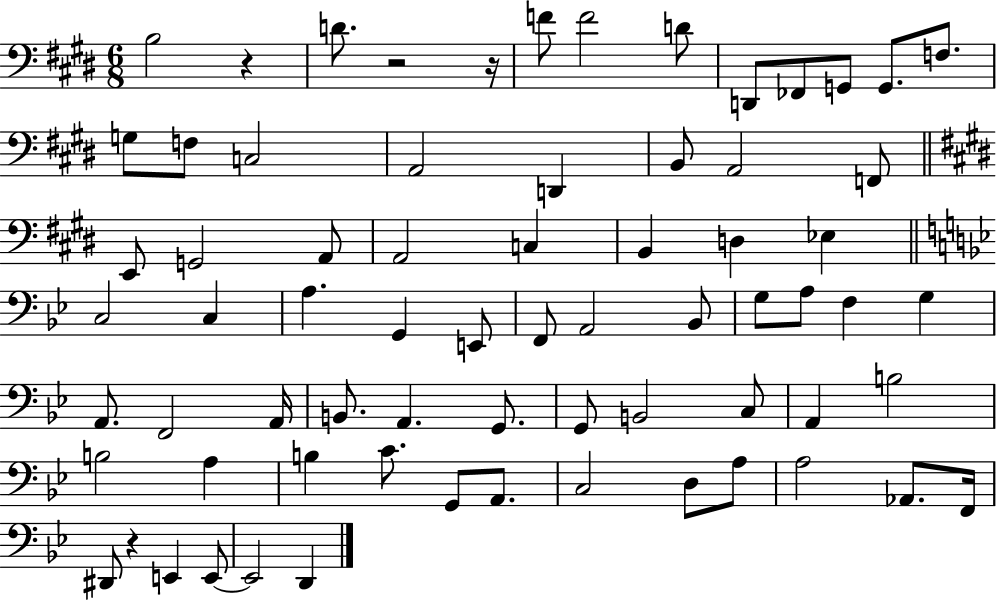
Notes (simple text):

B3/h R/q D4/e. R/h R/s F4/e F4/h D4/e D2/e Fb2/e G2/e G2/e. F3/e. G3/e F3/e C3/h A2/h D2/q B2/e A2/h F2/e E2/e G2/h A2/e A2/h C3/q B2/q D3/q Eb3/q C3/h C3/q A3/q. G2/q E2/e F2/e A2/h Bb2/e G3/e A3/e F3/q G3/q A2/e. F2/h A2/s B2/e. A2/q. G2/e. G2/e B2/h C3/e A2/q B3/h B3/h A3/q B3/q C4/e. G2/e A2/e. C3/h D3/e A3/e A3/h Ab2/e. F2/s D#2/e R/q E2/q E2/e E2/h D2/q